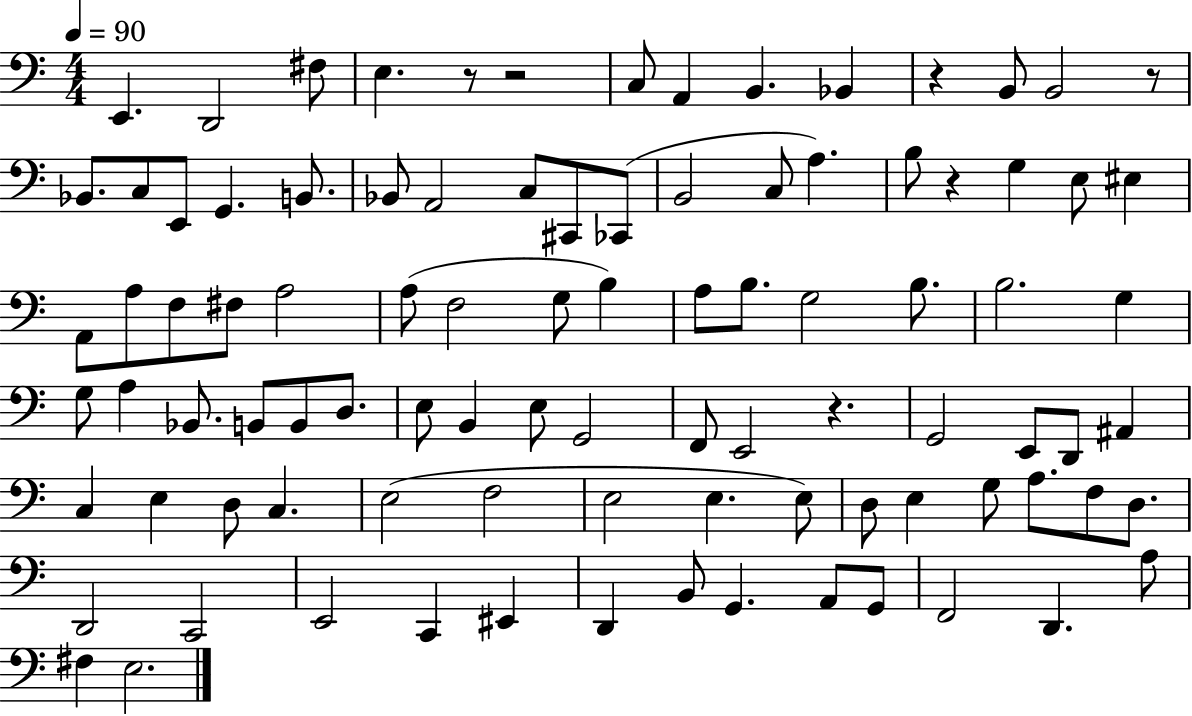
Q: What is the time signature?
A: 4/4